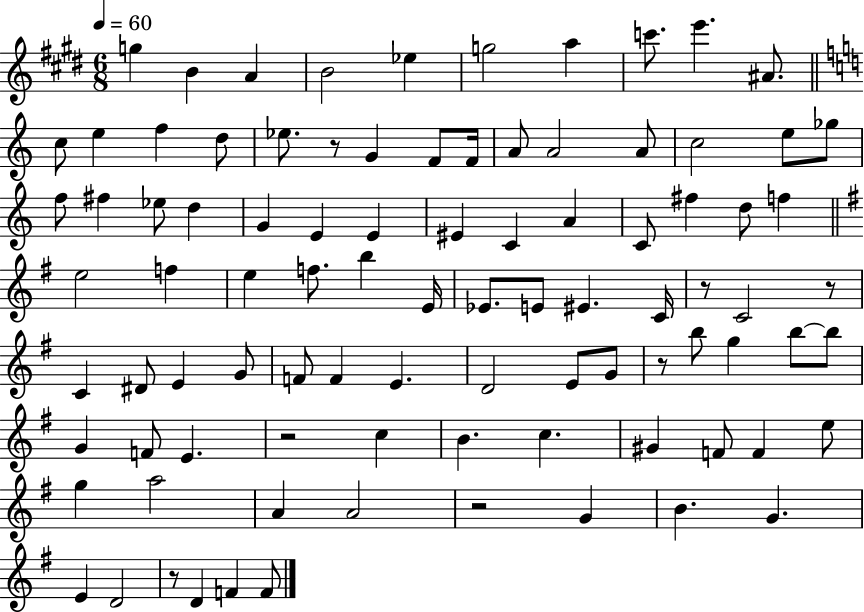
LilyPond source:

{
  \clef treble
  \numericTimeSignature
  \time 6/8
  \key e \major
  \tempo 4 = 60
  g''4 b'4 a'4 | b'2 ees''4 | g''2 a''4 | c'''8. e'''4. ais'8. | \break \bar "||" \break \key a \minor c''8 e''4 f''4 d''8 | ees''8. r8 g'4 f'8 f'16 | a'8 a'2 a'8 | c''2 e''8 ges''8 | \break f''8 fis''4 ees''8 d''4 | g'4 e'4 e'4 | eis'4 c'4 a'4 | c'8 fis''4 d''8 f''4 | \break \bar "||" \break \key g \major e''2 f''4 | e''4 f''8. b''4 e'16 | ees'8. e'8 eis'4. c'16 | r8 c'2 r8 | \break c'4 dis'8 e'4 g'8 | f'8 f'4 e'4. | d'2 e'8 g'8 | r8 b''8 g''4 b''8~ b''8 | \break g'4 f'8 e'4. | r2 c''4 | b'4. c''4. | gis'4 f'8 f'4 e''8 | \break g''4 a''2 | a'4 a'2 | r2 g'4 | b'4. g'4. | \break e'4 d'2 | r8 d'4 f'4 f'8 | \bar "|."
}